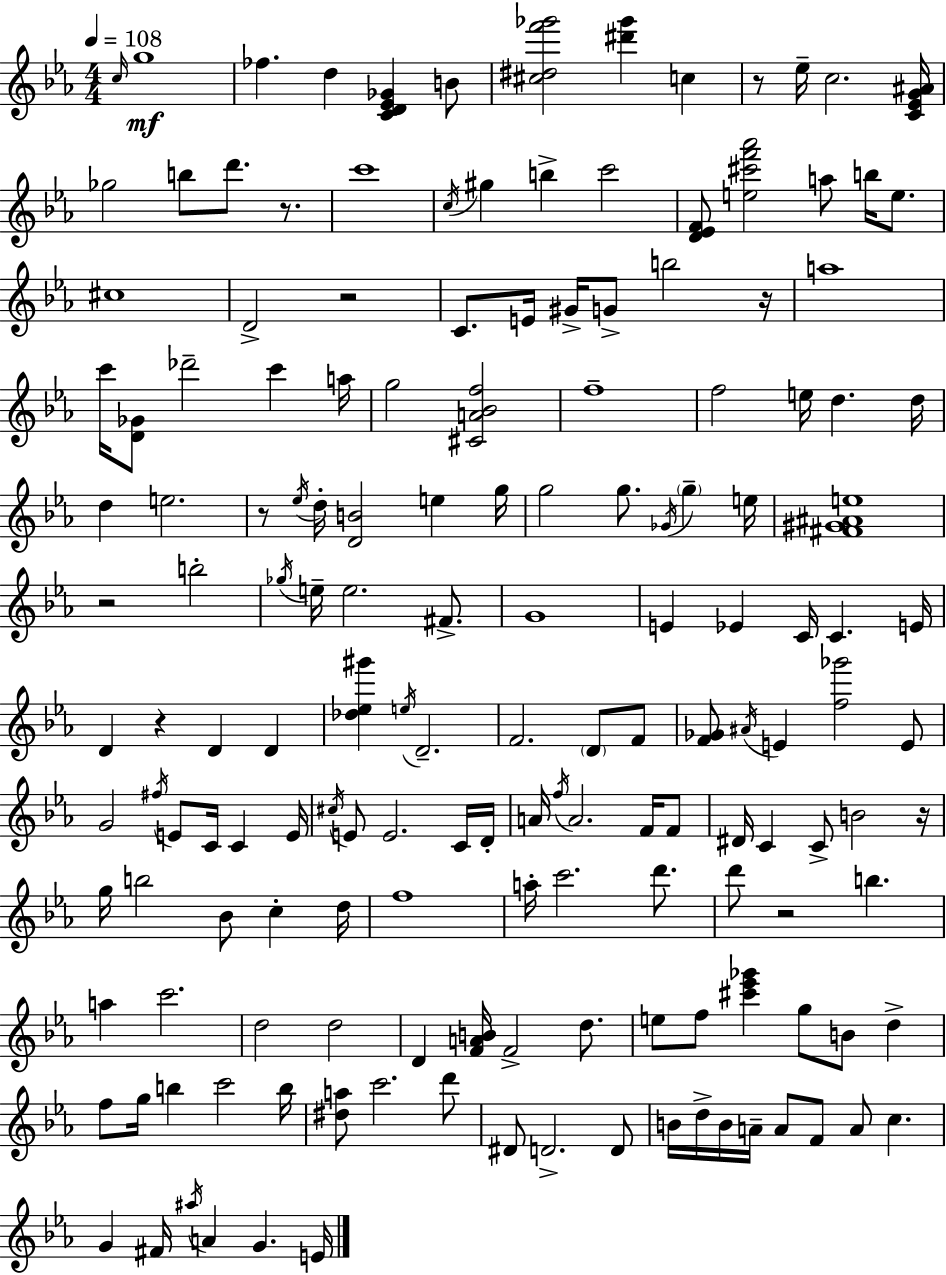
{
  \clef treble
  \numericTimeSignature
  \time 4/4
  \key c \minor
  \tempo 4 = 108
  \grace { c''16 }\mf g''1 | fes''4. d''4 <c' d' ees' ges'>4 b'8 | <cis'' dis'' f''' ges'''>2 <dis''' ges'''>4 c''4 | r8 ees''16-- c''2. <c' ees' g' ais'>16 | \break ges''2 b''8 d'''8. r8. | c'''1 | \acciaccatura { c''16 } gis''4 b''4-> c'''2 | <d' ees' f'>8 <e'' cis''' f''' aes'''>2 a''8 b''16 e''8. | \break cis''1 | d'2-> r2 | c'8. e'16 gis'16-> g'8-> b''2 r16 | a''1 | \break c'''16 <d' ges'>8 des'''2-- c'''4 a''16 | g''2 <cis' a' bes' f''>2 | f''1-- | f''2 e''16 d''4. d''16 | \break d''4 e''2. | r8 \acciaccatura { ees''16 } d''16-. <d' b'>2 e''4 g''16 | g''2 g''8. \acciaccatura { ges'16 } \parenthesize g''4-- e''16 | <fis' gis' ais' e''>1 | \break r2 b''2-. | \acciaccatura { ges''16 } e''16-- e''2. fis'8.-> | g'1 | e'4 ees'4 c'16 c'4. e'16 | \break d'4 r4 d'4 d'4 | <des'' ees'' gis'''>4 \acciaccatura { e''16 } d'2.-- | f'2. \parenthesize d'8 f'8 | <f' ges'>8 \acciaccatura { ais'16 } e'4 <f'' ges'''>2 e'8 | \break g'2 \acciaccatura { fis''16 } e'8 c'16 c'4 e'16 | \acciaccatura { cis''16 } e'8 e'2. c'16 d'16-. | a'16 \acciaccatura { f''16 } a'2. f'16 f'8 | dis'16 c'4 c'8-> b'2 r16 | \break g''16 b''2 bes'8 c''4-. d''16 | f''1 | a''16-. c'''2. d'''8. | d'''8 r2 b''4. | \break a''4 c'''2. | d''2 d''2 | d'4 <f' a' b'>16 f'2-> d''8. | e''8 f''8 <cis''' ees''' ges'''>4 g''8 b'8 d''4-> | \break f''8 g''16 b''4 c'''2 b''16 | <dis'' a''>8 c'''2. d'''8 | dis'8 d'2.-> d'8 | b'16 d''16-> b'16 a'16-- a'8 f'8 a'8 c''4. | \break g'4 fis'16 \acciaccatura { ais''16 } a'4 g'4. e'16 | \bar "|."
}